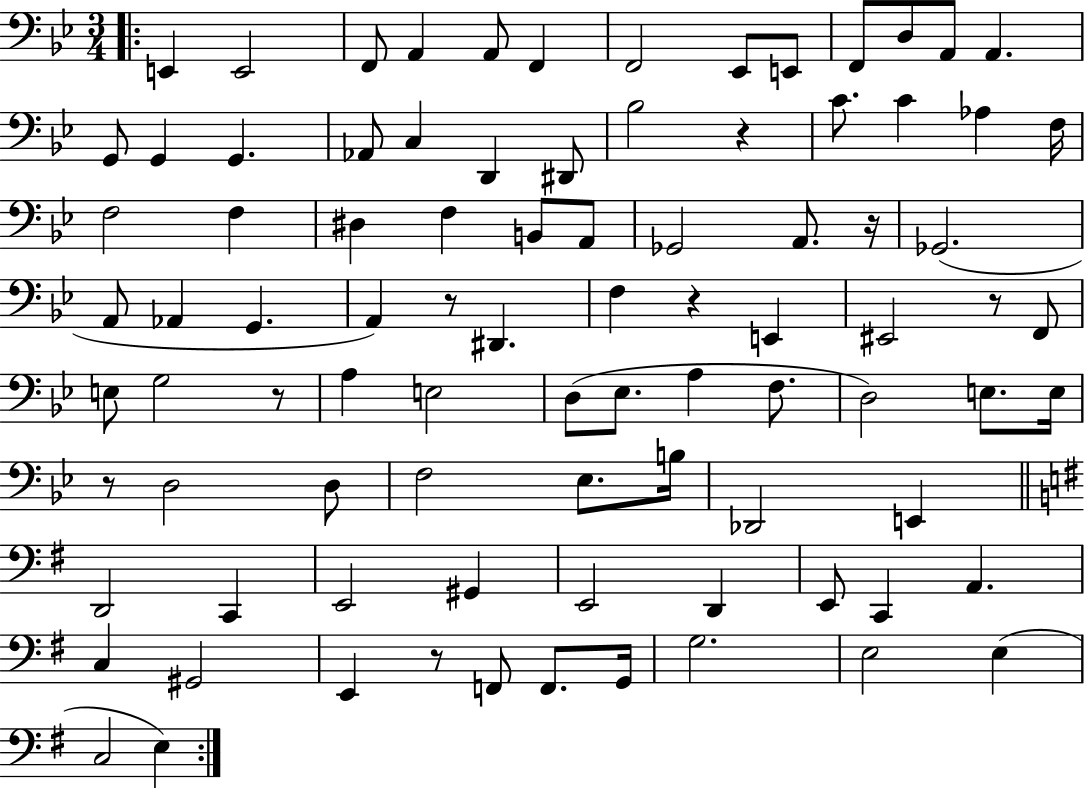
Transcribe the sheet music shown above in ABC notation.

X:1
T:
M:3/4
L:1/8
K:Bb clef=bass
|: =E,,2 =E,,4 | F,, A,,2 A,, F,,2 | F,,4 E,, =E,, | F,, D, A,, A,,3 |
G,, G,,2 G,,3 | _A,, C,2 D,,2 ^D,, | B,4 z2 | C3/2 C2 _A,2 F,/2 |
F,4 F,2 | ^D,2 F,2 =B,, A,, | _G,,4 A,,3/2 z/2 | (_G,,6 |
A,, _A,,2 G,,3 | A,,2) z ^D,,3 | F,2 z2 =E,,2 | ^E,,4 z F,, |
=E, G,4 z | A,2 =E,4 | (D, E,3/2 A,2 F,3/2 | D,4) =E,3/2 =E,/2 |
z D,4 D, | F,4 E,3/2 =B,/2 | _D,,4 =E,,2 ||
K:Em clef=bass
D,,4 C,,2 | E,,4 ^G,,2 | E,,4 D,,2 | E,, C,,2 A,,3 |
C,2 ^G,,4 | E,,2 z =F,, =F,,3/2 G,,/2 | G,6 | E,4 (E,2 |
C,4 E,2) :|